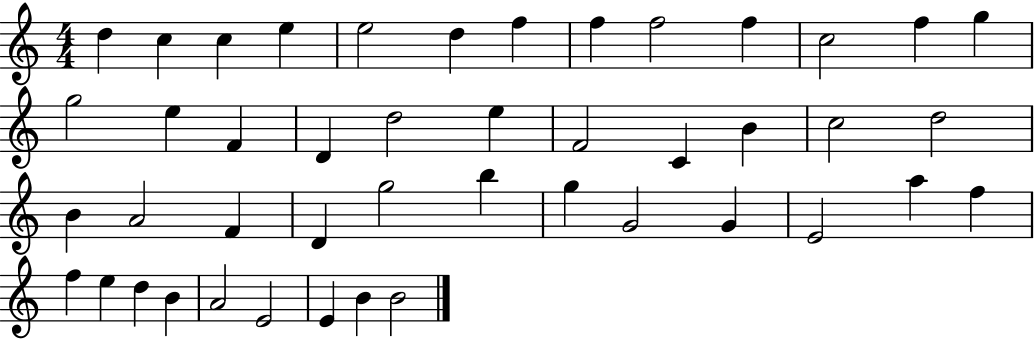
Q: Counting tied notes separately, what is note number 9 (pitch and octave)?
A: F5